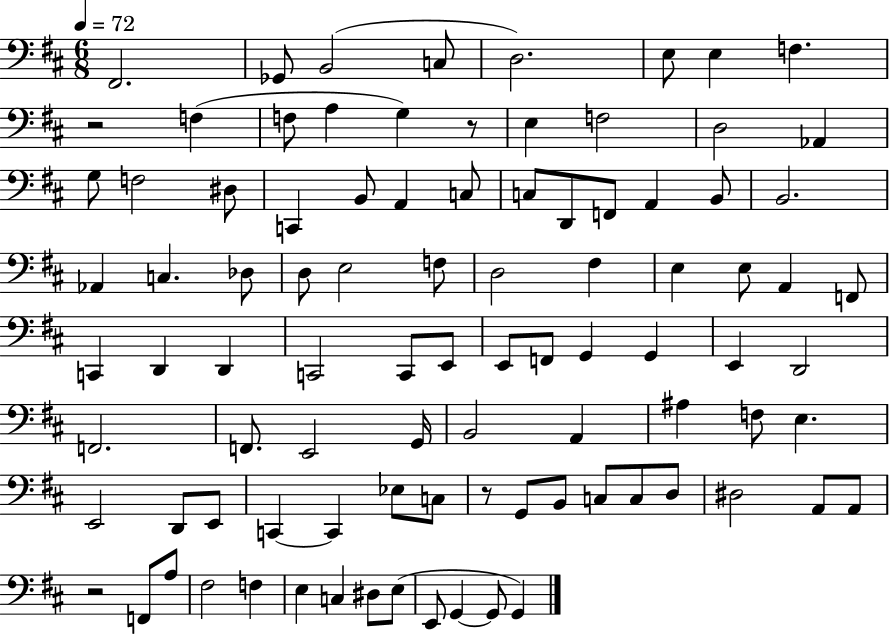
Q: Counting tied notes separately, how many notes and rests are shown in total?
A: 93